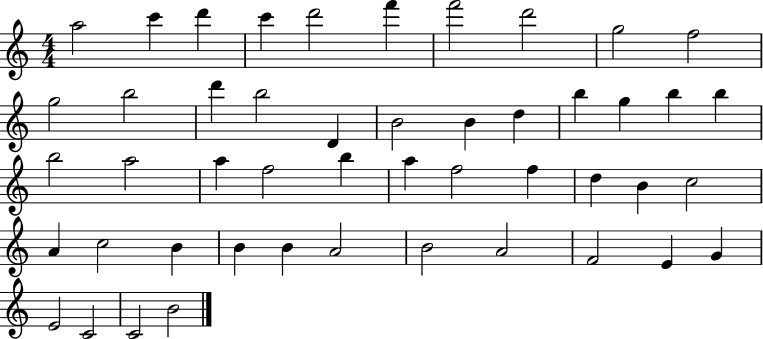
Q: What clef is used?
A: treble